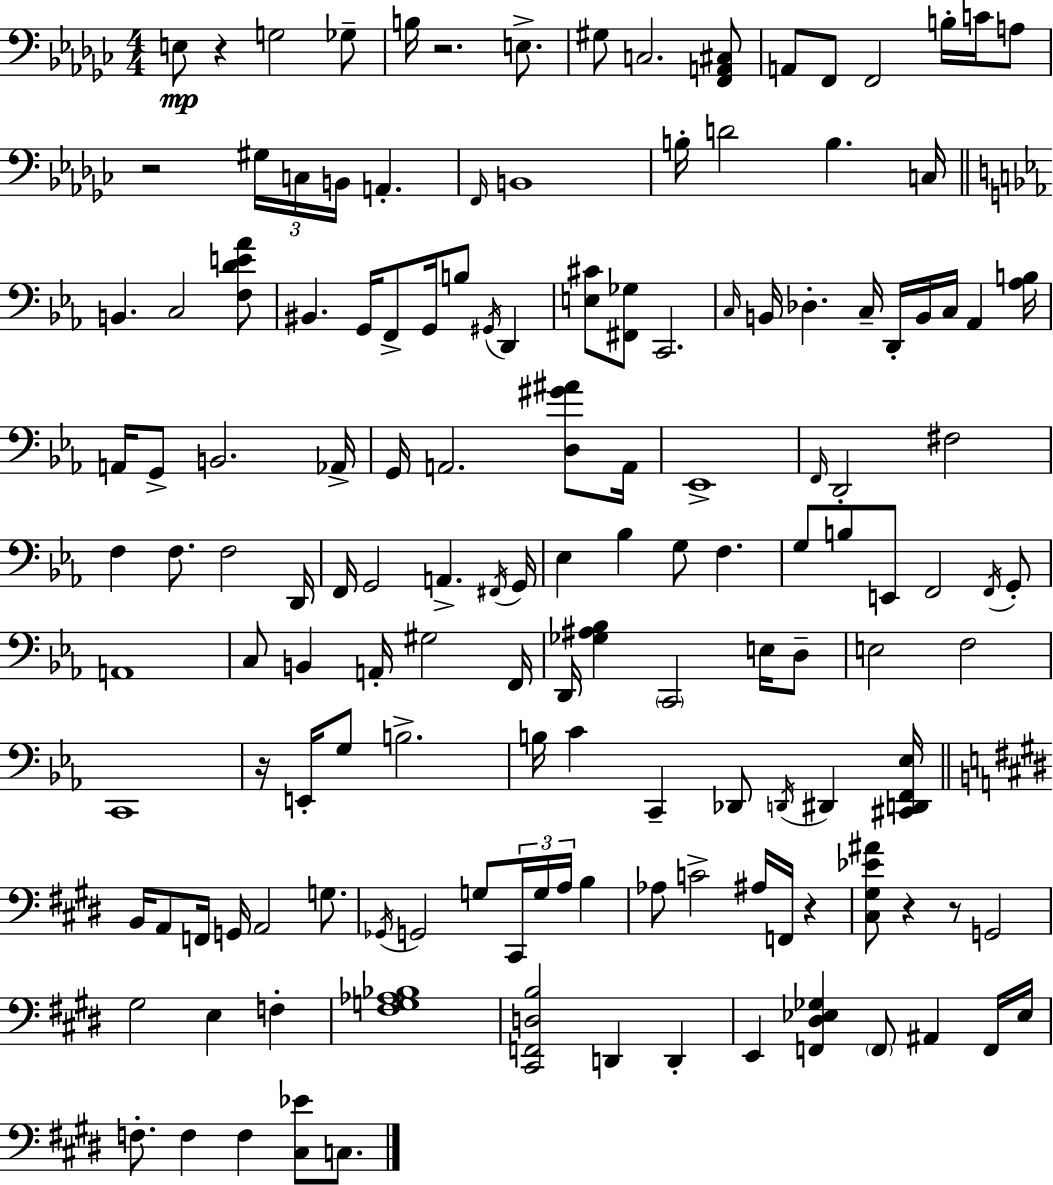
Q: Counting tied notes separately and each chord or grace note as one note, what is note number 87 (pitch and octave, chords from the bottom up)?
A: E3